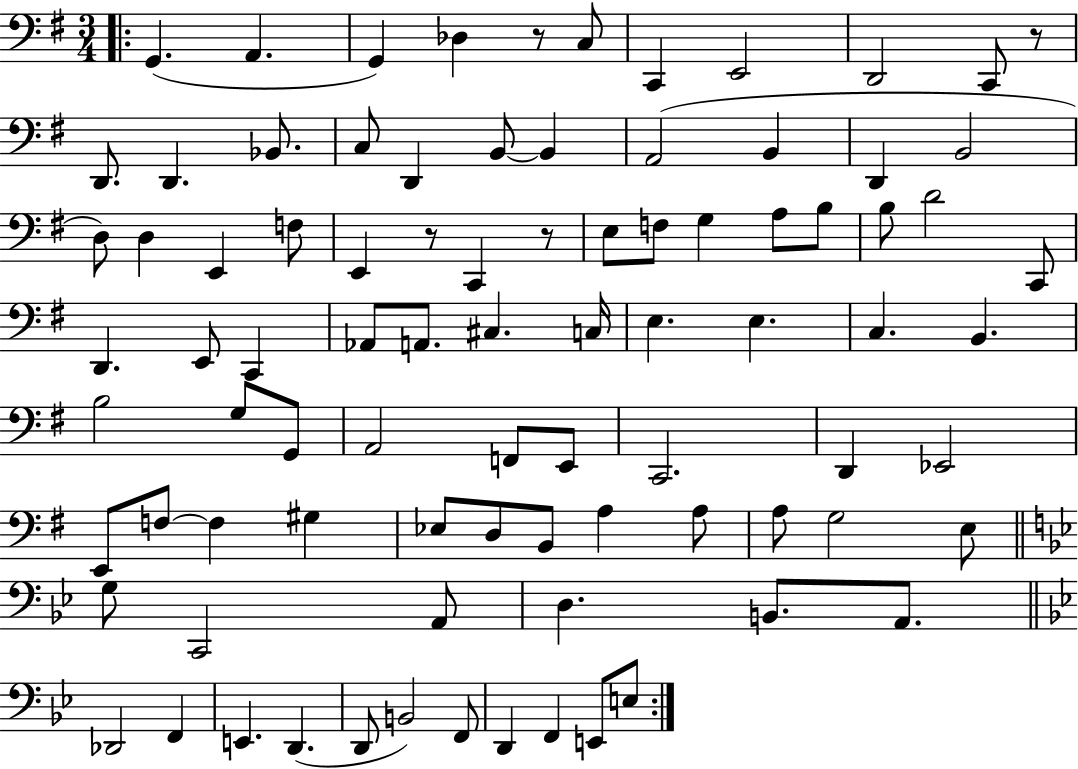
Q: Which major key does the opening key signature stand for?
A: G major